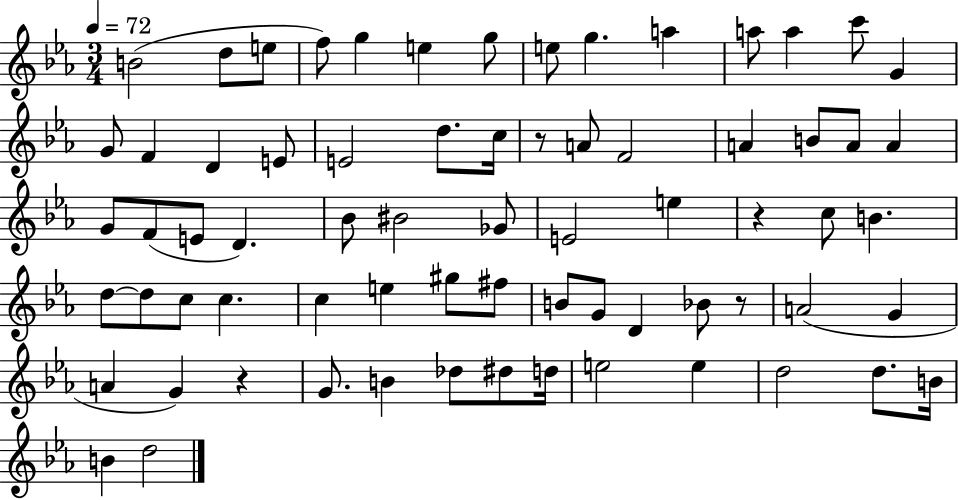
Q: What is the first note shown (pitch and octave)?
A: B4